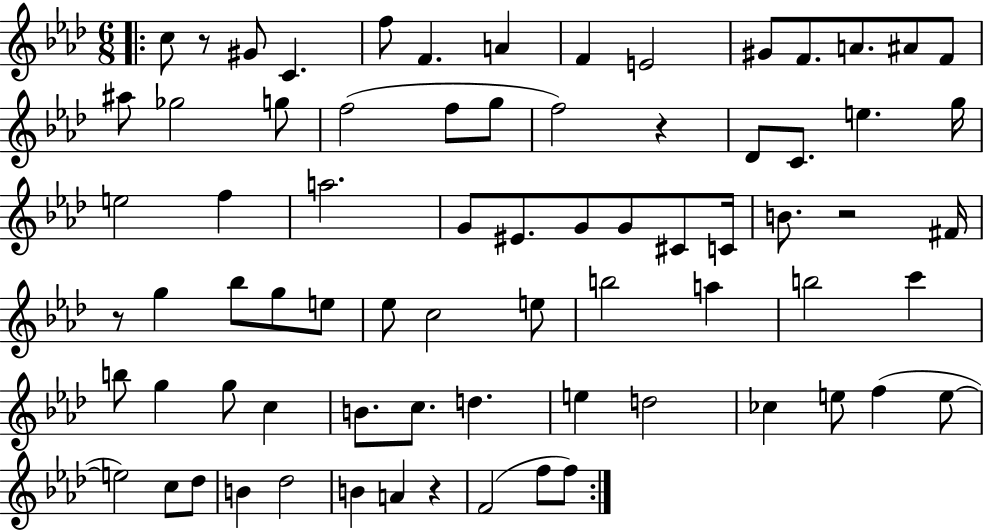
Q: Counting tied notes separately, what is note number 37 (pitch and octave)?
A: Bb5